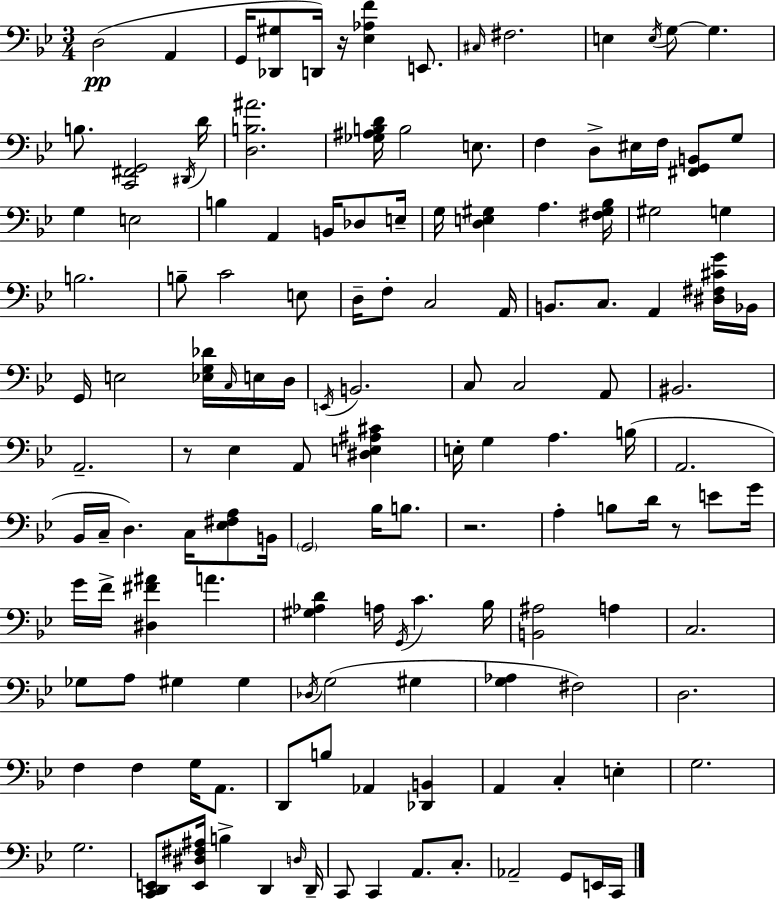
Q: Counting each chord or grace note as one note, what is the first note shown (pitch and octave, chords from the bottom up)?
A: D3